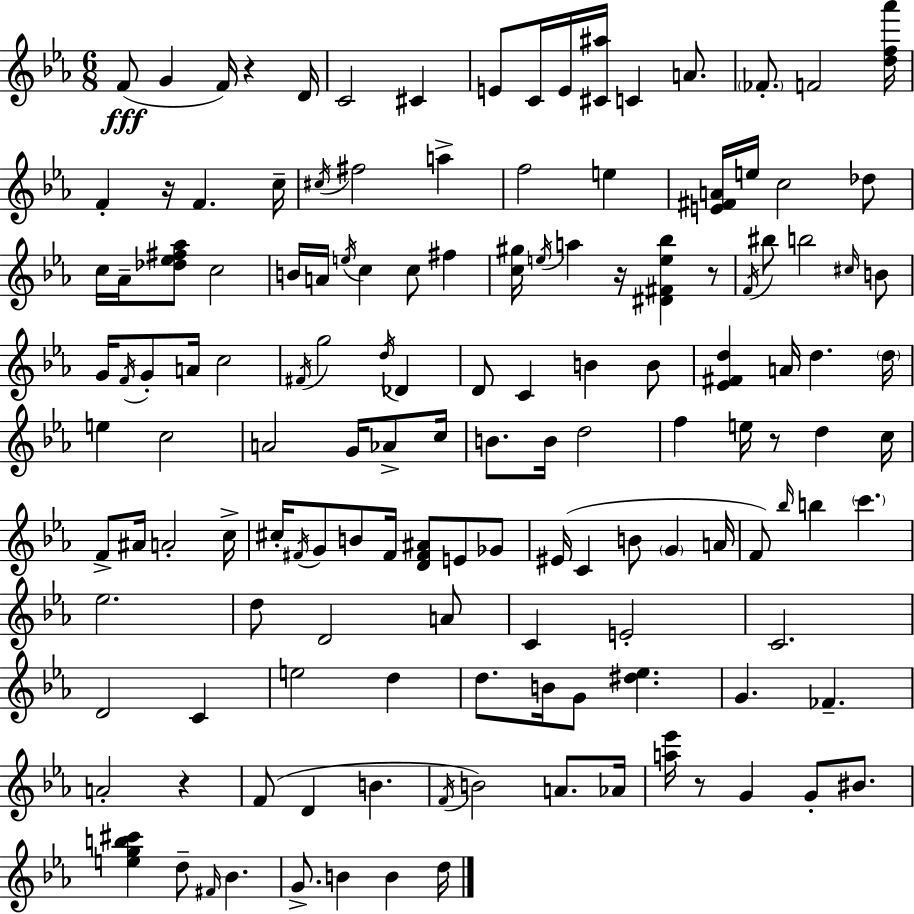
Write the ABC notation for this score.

X:1
T:
M:6/8
L:1/8
K:Eb
(!fff!F G2 F/2) z2 D/2 | C4 ^C2 | =E C/2 =E/2 [^C^a]/2 =C2 =A3/2 | ._F3/2 =F4 [d=fa']/2 |
.F2 z/2 F3 !tenuto!c/2 | {/^c/2} ^f4 !accent!=a2 | f4 =e2 | [=E^F=A]/2 =e/2 c4 _d |
c/2 !tenuto!A/2 [_de^fa] c4 | =B/2 =A/2 {/=e/2} c2 c ^f2 | [c^g]/2 {/=e/2} =a2 z/2 [^D^F=eb]2 z | {/F/2} ^b =b4 {^c/2} =B |
G/2 {/F/2} .G =A/2 c4 | {/^F/2} g4 {/d/2} _D2 | D C2 =B2 =B | [E^Fd]2 =A/2 d3 d/2 |
=e2 c4 | =A4 G/2 !accent!_A c/2 | =B3/2 =B/2 d4 | f2 =e/2 z d2 c/2 |
!accent!F ^A/2 .=A4 !accent!c/2 | .^c/2 {/^F/2} G =B ^F/2 [D^F^A] =E _G | (^E/2 C2 =B G2 =A/2 | F) {b/2} =b2 c'3 |
e6 | d D4 =A | C2 .=E4 | C6 |
D4 C2 | =e4 d2 | d3/2 =B/2 G [^de]3 | G3 !tenuto!_F3 |
.=A4 z2 | (F D2 =B3 | {/F/2} =B4) =A3/2 _A/2 | [=ae']/2 z G2 .G ^B3/2 |
[=eg=b^c']2 !tenuto!d {^F/2} _B3 | !accent!G3/2 =B2 =B2 d/2 |]